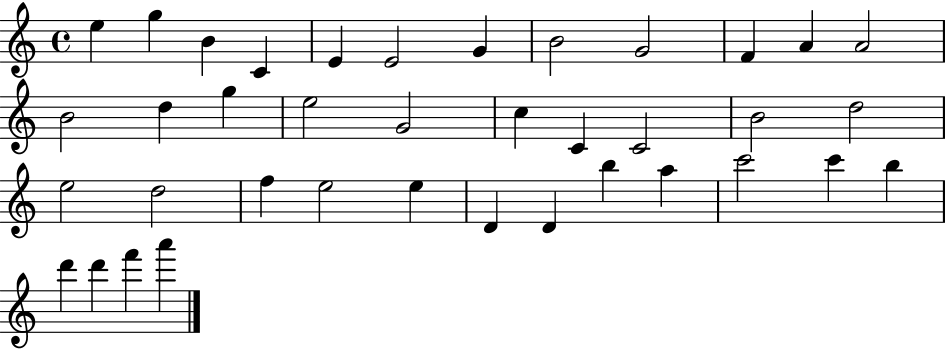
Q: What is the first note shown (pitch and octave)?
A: E5